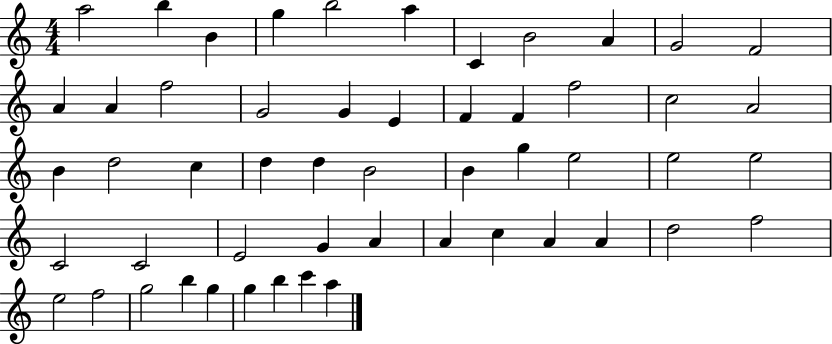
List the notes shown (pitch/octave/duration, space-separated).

A5/h B5/q B4/q G5/q B5/h A5/q C4/q B4/h A4/q G4/h F4/h A4/q A4/q F5/h G4/h G4/q E4/q F4/q F4/q F5/h C5/h A4/h B4/q D5/h C5/q D5/q D5/q B4/h B4/q G5/q E5/h E5/h E5/h C4/h C4/h E4/h G4/q A4/q A4/q C5/q A4/q A4/q D5/h F5/h E5/h F5/h G5/h B5/q G5/q G5/q B5/q C6/q A5/q